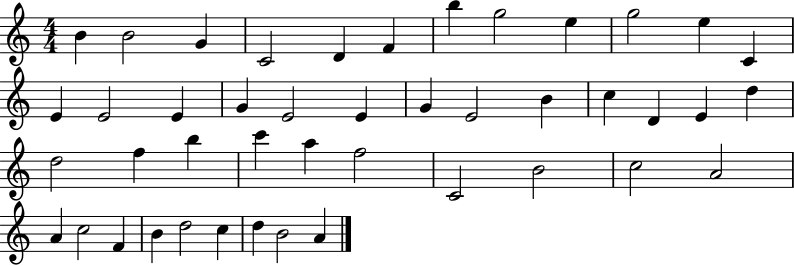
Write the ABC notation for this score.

X:1
T:
M:4/4
L:1/8
K:C
B2 B4 G2 | C4 D2 F2 | b2 g4 e2 | g4 e2 C2 |
E2 E4 E2 | G2 E4 E2 | G2 E4 B2 | c2 D2 E2 d2 |
d4 f2 b2 | c'2 a2 f4 | C4 B4 | c4 A4 |
A2 c4 F2 | B2 d4 c2 | d2 B4 A2 |]